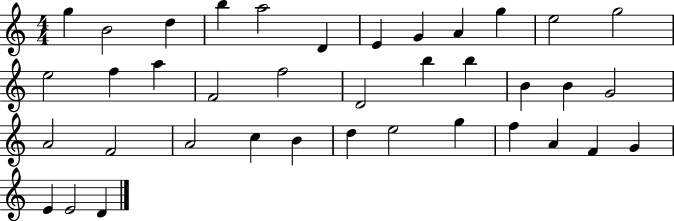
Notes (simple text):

G5/q B4/h D5/q B5/q A5/h D4/q E4/q G4/q A4/q G5/q E5/h G5/h E5/h F5/q A5/q F4/h F5/h D4/h B5/q B5/q B4/q B4/q G4/h A4/h F4/h A4/h C5/q B4/q D5/q E5/h G5/q F5/q A4/q F4/q G4/q E4/q E4/h D4/q